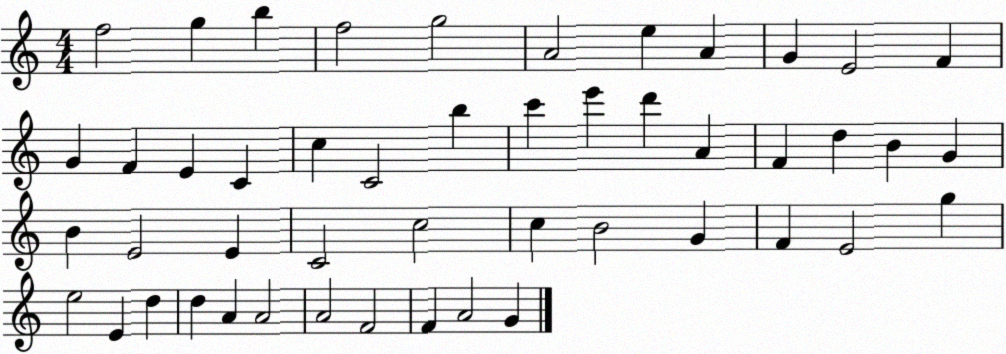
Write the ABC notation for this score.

X:1
T:
M:4/4
L:1/8
K:C
f4 g2 b2 | f4 g4 | A4 e2 A2 | G2 E4 F2 |
G2 F2 E2 C2 | c2 C4 b2 | c'2 e'2 d'2 A2 | F2 d2 B2 G2 |
B2 E4 E2 | C4 c4 | c2 B4 G2 | F2 E4 g2 |
e4 E2 d2 | d2 A2 A4 | A4 F4 | F2 A4 G2 |]